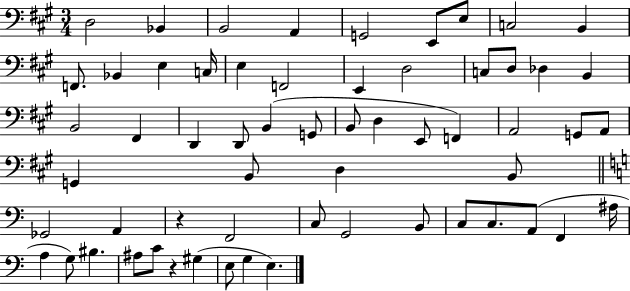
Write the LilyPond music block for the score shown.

{
  \clef bass
  \numericTimeSignature
  \time 3/4
  \key a \major
  d2 bes,4 | b,2 a,4 | g,2 e,8 e8 | c2 b,4 | \break f,8. bes,4 e4 c16 | e4 f,2 | e,4 d2 | c8 d8 des4 b,4 | \break b,2 fis,4 | d,4 d,8 b,4( g,8 | b,8 d4 e,8 f,4) | a,2 g,8 a,8 | \break g,4 b,8 d4 b,8 | \bar "||" \break \key c \major ges,2 a,4 | r4 f,2 | c8 g,2 b,8 | c8 c8. a,8( f,4 ais16 | \break a4 g8) bis4. | ais8 c'8 r4 gis4( | e8 g4 e4.) | \bar "|."
}